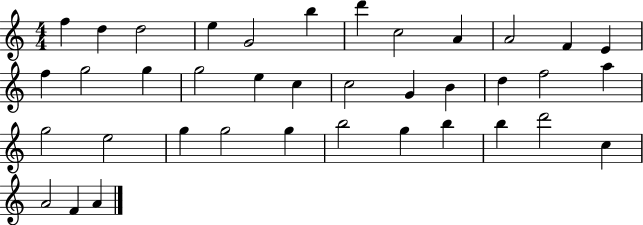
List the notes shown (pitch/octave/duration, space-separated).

F5/q D5/q D5/h E5/q G4/h B5/q D6/q C5/h A4/q A4/h F4/q E4/q F5/q G5/h G5/q G5/h E5/q C5/q C5/h G4/q B4/q D5/q F5/h A5/q G5/h E5/h G5/q G5/h G5/q B5/h G5/q B5/q B5/q D6/h C5/q A4/h F4/q A4/q